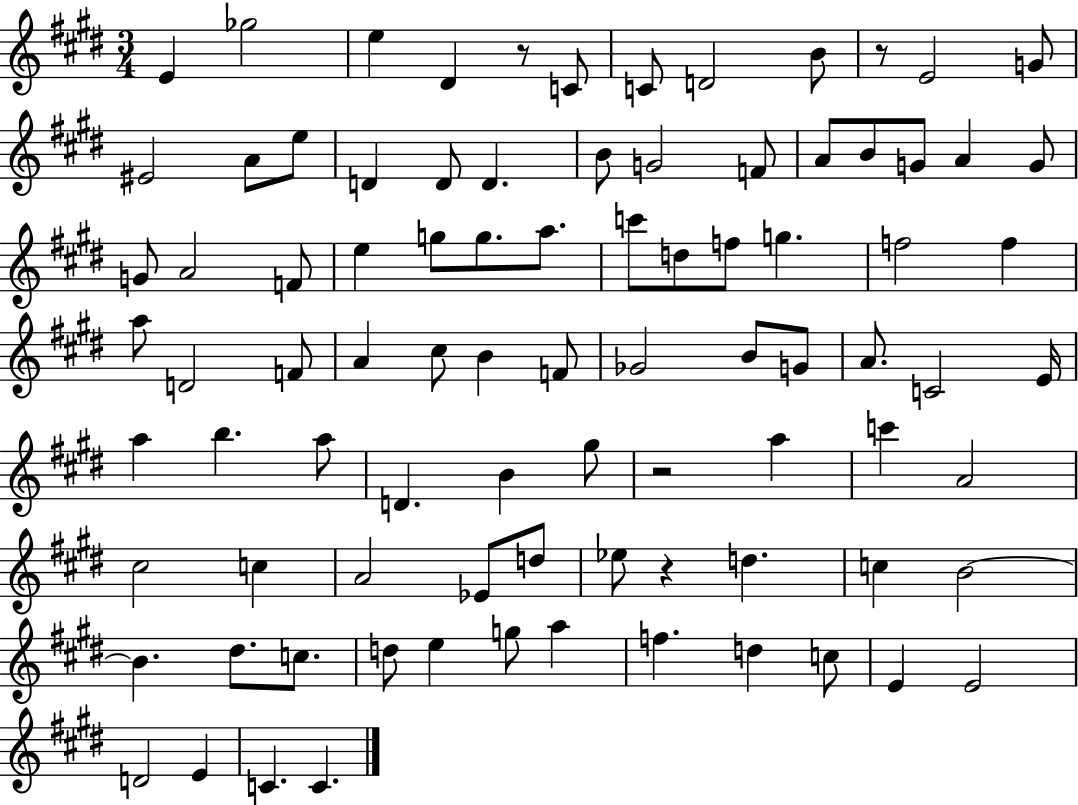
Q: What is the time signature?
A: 3/4